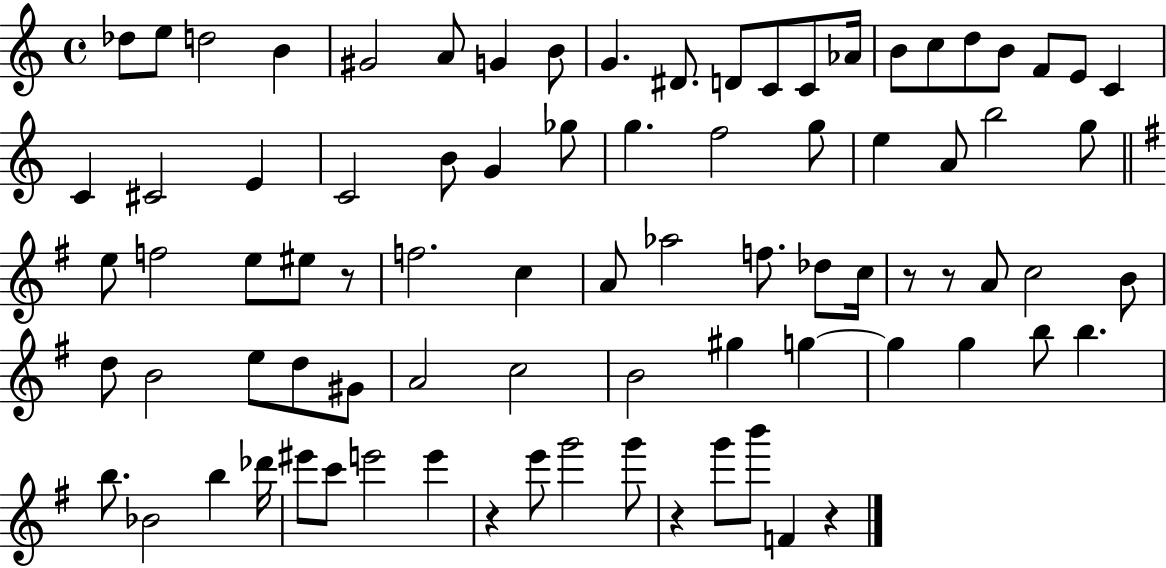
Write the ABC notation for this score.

X:1
T:
M:C
L:1/8
K:C
_d e =d4 B2 | ^G4 A =G2 B | G3 ^D3/2 =D C C _A/2 | B c d B F E C2 |
C2 ^C4 E2 | C4 B G2 _g | g3 f4 g | e2 A b4 g ||
K:Em
e =f4 e ^e z | =f6 c2 | A _a4 =f3/2 _d c/2 | z z A c4 B |
d B4 e d ^G | A4 c4 | B4 ^g2 =g2- | g2 g2 b b3 |
b3/2 _B4 =b2 _d'/2 | ^e' c' =e'4 =e'2 | z2 e' g'4 g' | z2 g' b' =F2 z2 |]